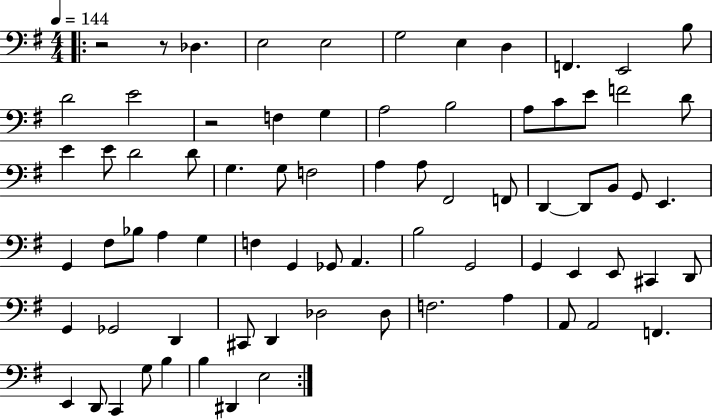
{
  \clef bass
  \numericTimeSignature
  \time 4/4
  \key g \major
  \tempo 4 = 144
  \repeat volta 2 { \bar ".|:" r2 r8 des4. | e2 e2 | g2 e4 d4 | f,4. e,2 b8 | \break d'2 e'2 | r2 f4 g4 | a2 b2 | a8 c'8 e'8 f'2 d'8 | \break e'4 e'8 d'2 d'8 | g4. g8 f2 | a4 a8 fis,2 f,8 | d,4~ d,8 b,8 g,8 e,4. | \break g,4 fis8 bes8 a4 g4 | f4 g,4 ges,8 a,4. | b2 g,2 | g,4 e,4 e,8 cis,4 d,8 | \break g,4 ges,2 d,4 | cis,8 d,4 des2 des8 | f2. a4 | a,8 a,2 f,4. | \break e,4 d,8 c,4 g8 b4 | b4 dis,4 e2 | }
}